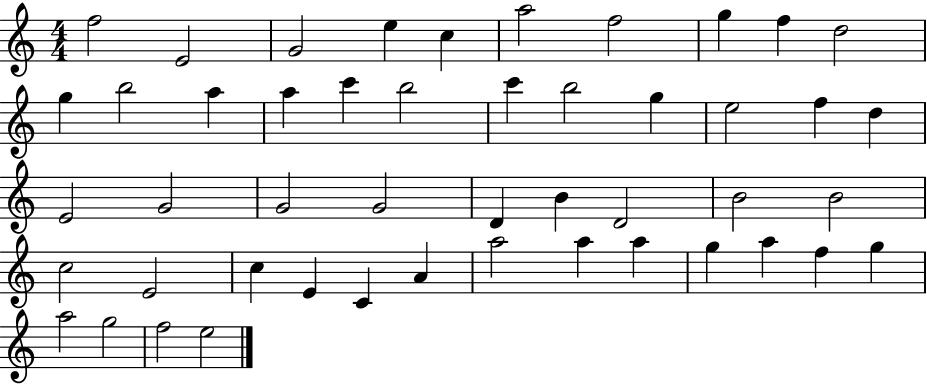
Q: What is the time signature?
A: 4/4